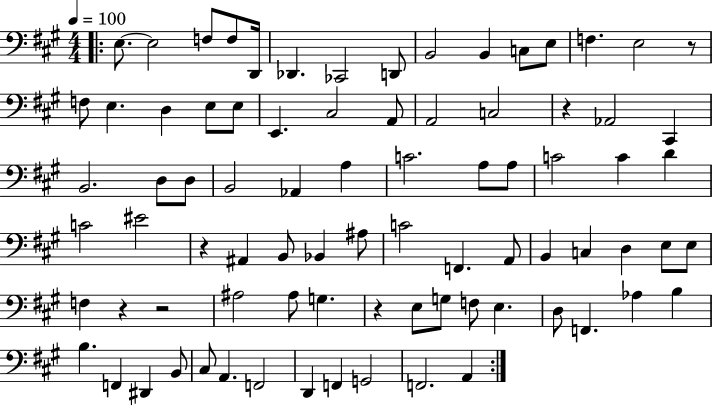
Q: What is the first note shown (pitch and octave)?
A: E3